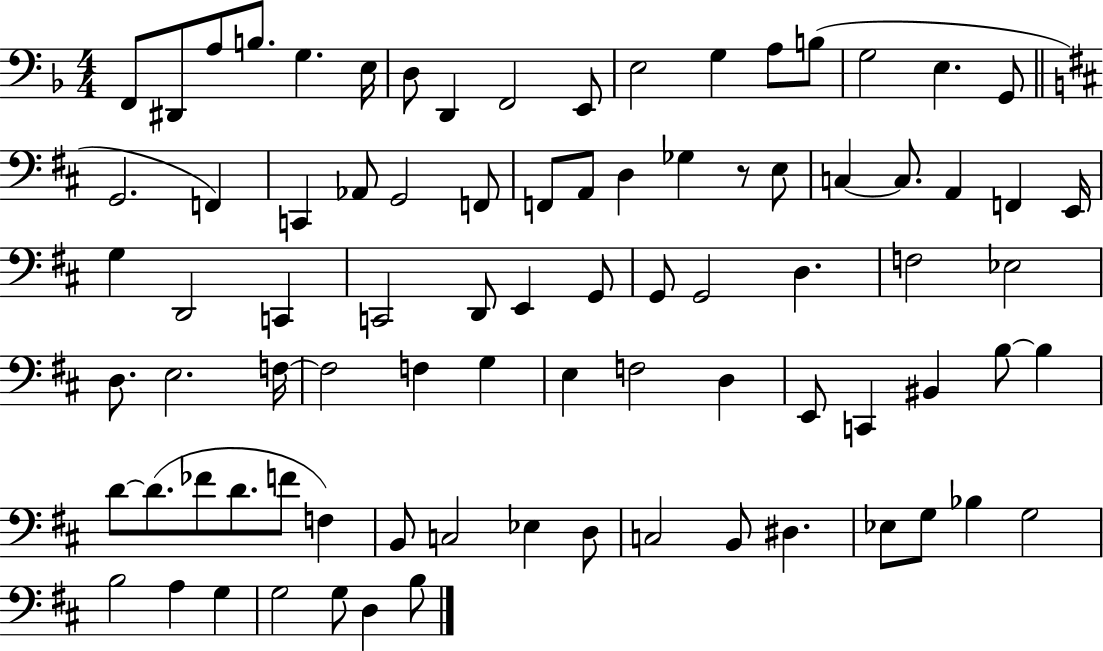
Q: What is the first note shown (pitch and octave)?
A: F2